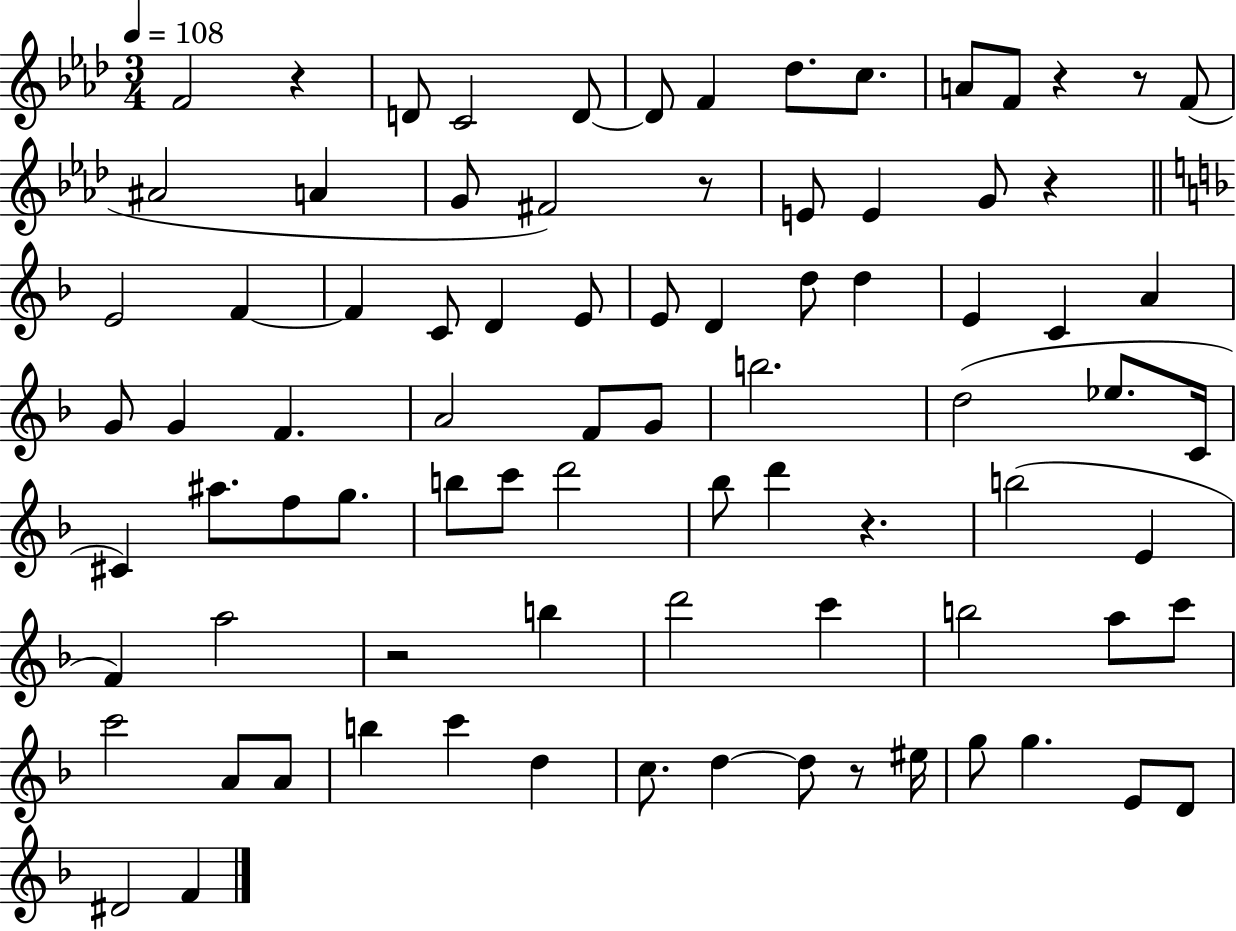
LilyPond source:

{
  \clef treble
  \numericTimeSignature
  \time 3/4
  \key aes \major
  \tempo 4 = 108
  f'2 r4 | d'8 c'2 d'8~ | d'8 f'4 des''8. c''8. | a'8 f'8 r4 r8 f'8( | \break ais'2 a'4 | g'8 fis'2) r8 | e'8 e'4 g'8 r4 | \bar "||" \break \key f \major e'2 f'4~ | f'4 c'8 d'4 e'8 | e'8 d'4 d''8 d''4 | e'4 c'4 a'4 | \break g'8 g'4 f'4. | a'2 f'8 g'8 | b''2. | d''2( ees''8. c'16 | \break cis'4) ais''8. f''8 g''8. | b''8 c'''8 d'''2 | bes''8 d'''4 r4. | b''2( e'4 | \break f'4) a''2 | r2 b''4 | d'''2 c'''4 | b''2 a''8 c'''8 | \break c'''2 a'8 a'8 | b''4 c'''4 d''4 | c''8. d''4~ d''8 r8 eis''16 | g''8 g''4. e'8 d'8 | \break dis'2 f'4 | \bar "|."
}